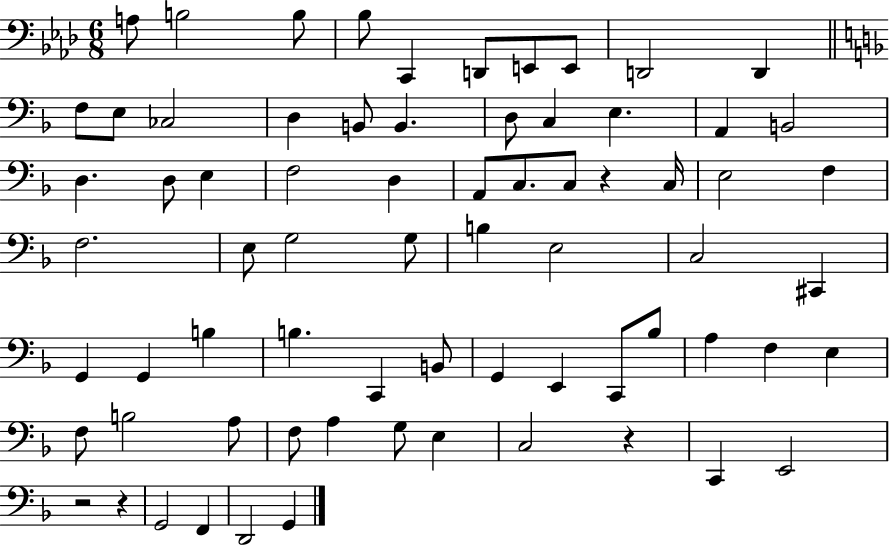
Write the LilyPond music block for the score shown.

{
  \clef bass
  \numericTimeSignature
  \time 6/8
  \key aes \major
  a8 b2 b8 | bes8 c,4 d,8 e,8 e,8 | d,2 d,4 | \bar "||" \break \key d \minor f8 e8 ces2 | d4 b,8 b,4. | d8 c4 e4. | a,4 b,2 | \break d4. d8 e4 | f2 d4 | a,8 c8. c8 r4 c16 | e2 f4 | \break f2. | e8 g2 g8 | b4 e2 | c2 cis,4 | \break g,4 g,4 b4 | b4. c,4 b,8 | g,4 e,4 c,8 bes8 | a4 f4 e4 | \break f8 b2 a8 | f8 a4 g8 e4 | c2 r4 | c,4 e,2 | \break r2 r4 | g,2 f,4 | d,2 g,4 | \bar "|."
}